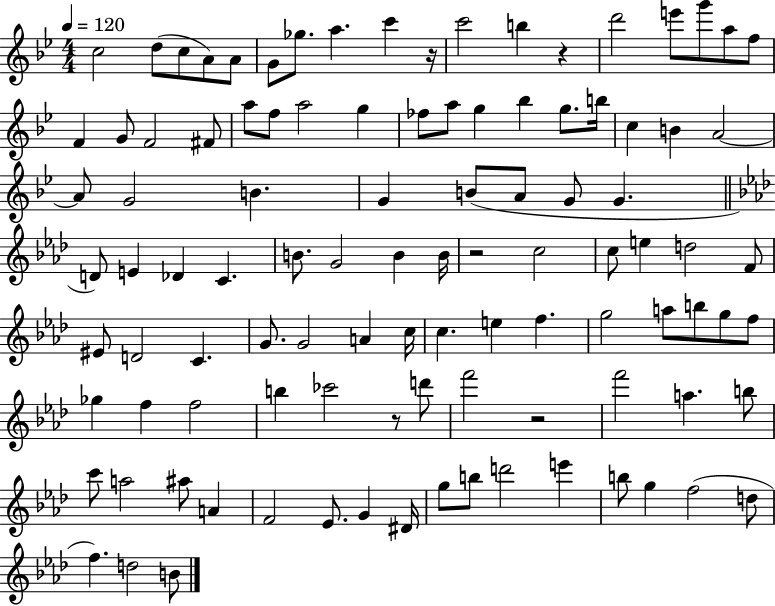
C5/h D5/e C5/e A4/e A4/e G4/e Gb5/e. A5/q. C6/q R/s C6/h B5/q R/q D6/h E6/e G6/e A5/e F5/e F4/q G4/e F4/h F#4/e A5/e F5/e A5/h G5/q Fb5/e A5/e G5/q Bb5/q G5/e. B5/s C5/q B4/q A4/h A4/e G4/h B4/q. G4/q B4/e A4/e G4/e G4/q. D4/e E4/q Db4/q C4/q. B4/e. G4/h B4/q B4/s R/h C5/h C5/e E5/q D5/h F4/e E#4/e D4/h C4/q. G4/e. G4/h A4/q C5/s C5/q. E5/q F5/q. G5/h A5/e B5/e G5/e F5/e Gb5/q F5/q F5/h B5/q Cb6/h R/e D6/e F6/h R/h F6/h A5/q. B5/e C6/e A5/h A#5/e A4/q F4/h Eb4/e. G4/q D#4/s G5/e B5/e D6/h E6/q B5/e G5/q F5/h D5/e F5/q. D5/h B4/e